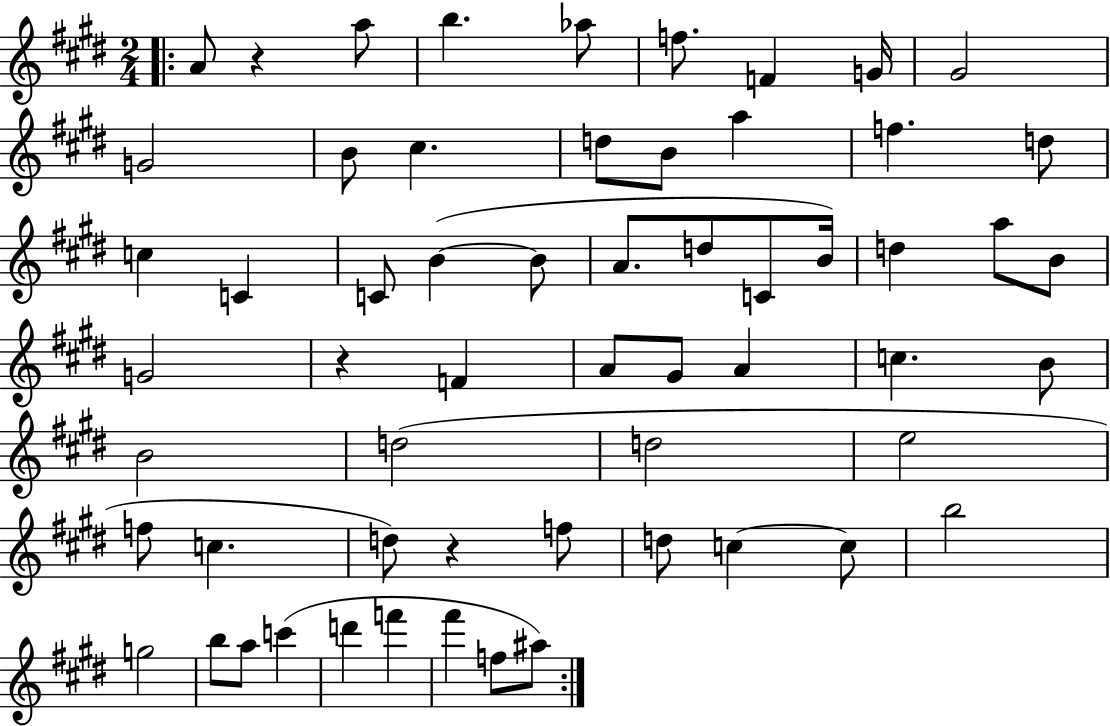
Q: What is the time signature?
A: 2/4